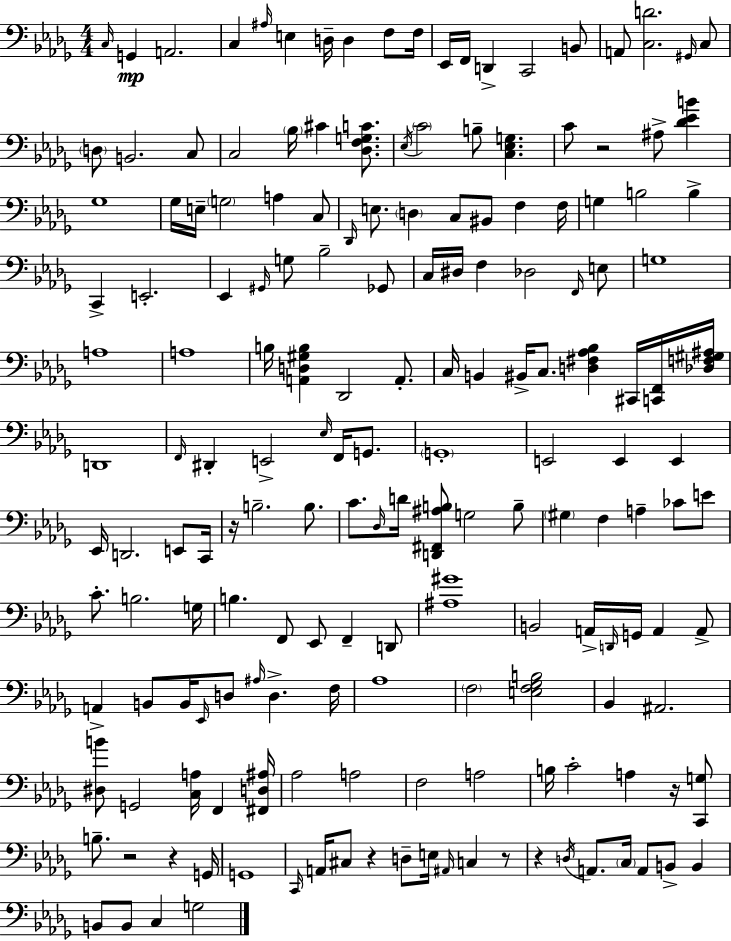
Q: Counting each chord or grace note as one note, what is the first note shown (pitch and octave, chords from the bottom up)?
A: C3